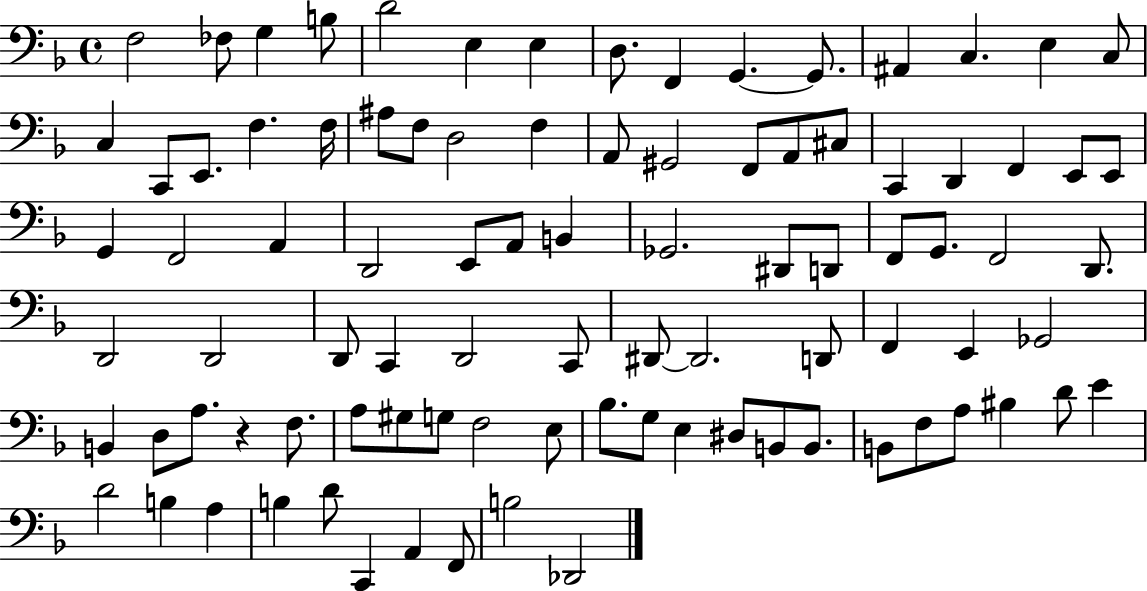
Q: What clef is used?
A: bass